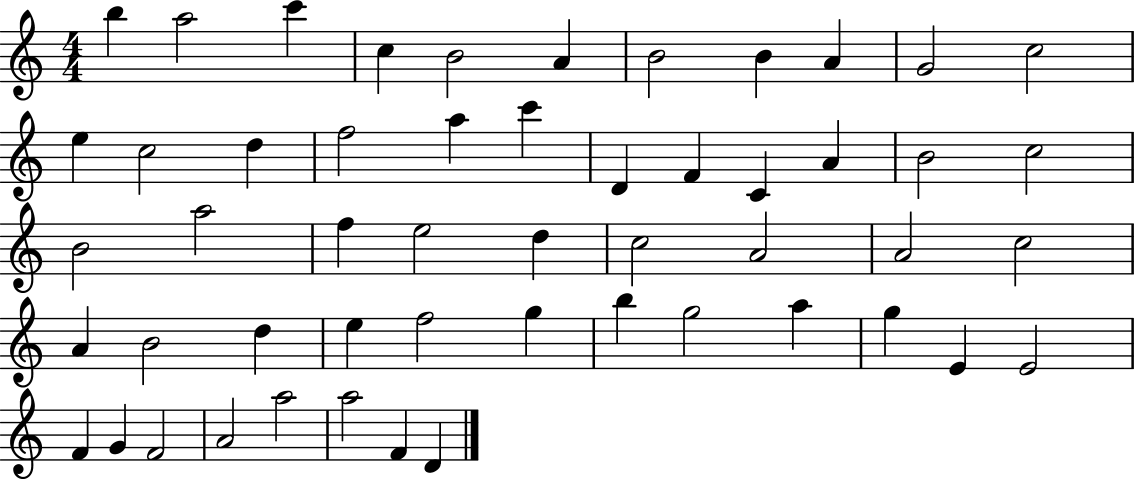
X:1
T:
M:4/4
L:1/8
K:C
b2 a4 c'2 | c2 B4 A2 | B4 B2 A2 | G4 c4 |
e2 c4 d2 | f4 a2 c'2 | D2 F2 C2 A2 | B4 c4 |
B4 a4 | f2 e4 d2 | c4 A4 | A4 c4 |
A2 B4 d2 | e2 f4 g2 | b2 g4 a2 | g2 E2 E4 |
F2 G2 F4 | A4 a4 | a4 F2 D2 |]